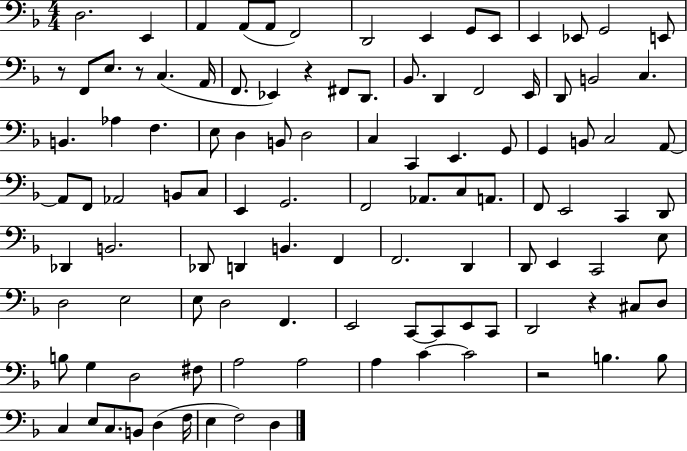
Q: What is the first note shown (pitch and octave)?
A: D3